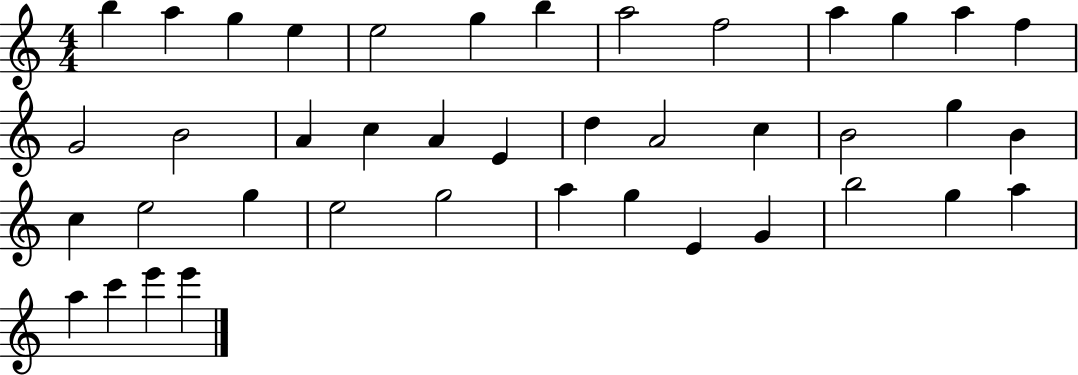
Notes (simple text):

B5/q A5/q G5/q E5/q E5/h G5/q B5/q A5/h F5/h A5/q G5/q A5/q F5/q G4/h B4/h A4/q C5/q A4/q E4/q D5/q A4/h C5/q B4/h G5/q B4/q C5/q E5/h G5/q E5/h G5/h A5/q G5/q E4/q G4/q B5/h G5/q A5/q A5/q C6/q E6/q E6/q